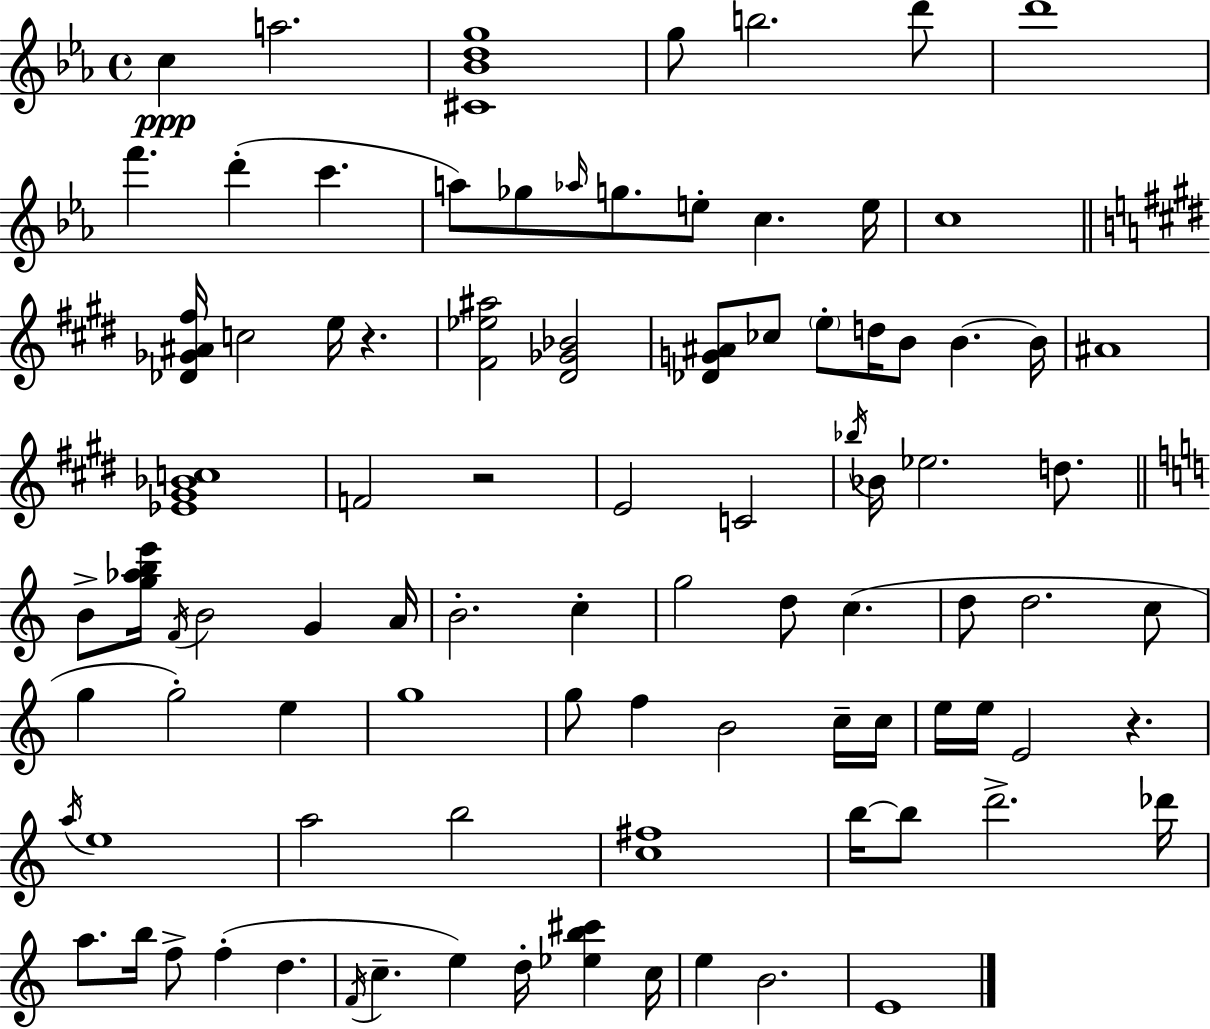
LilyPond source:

{
  \clef treble
  \time 4/4
  \defaultTimeSignature
  \key ees \major
  c''4\ppp a''2. | <cis' bes' d'' g''>1 | g''8 b''2. d'''8 | d'''1 | \break f'''4. d'''4-.( c'''4. | a''8) ges''8 \grace { aes''16 } g''8. e''8-. c''4. e''16 | c''1 | \bar "||" \break \key e \major <des' ges' ais' fis''>16 c''2 e''16 r4. | <fis' ees'' ais''>2 <dis' ges' bes'>2 | <des' g' ais'>8 ces''8 \parenthesize e''8-. d''16 b'8 b'4.~ b'16 | ais'1 | \break <ees' gis' bes' c''>1 | f'2 r2 | e'2 c'2 | \acciaccatura { bes''16 } bes'16 ees''2. d''8. | \break \bar "||" \break \key c \major b'8-> <g'' aes'' b'' e'''>16 \acciaccatura { f'16 } b'2 g'4 a'16 | b'2.-. c''4-. | g''2 d''8 c''4.( | d''8 d''2. c''8 | \break g''4 g''2-.) e''4 | g''1 | g''8 f''4 b'2 c''16-- c''16 | e''16 e''16 e'2 r4. | \break \acciaccatura { a''16 } e''1 | a''2 b''2 | <c'' fis''>1 | b''16~ b''8 d'''2.-> des'''16 | \break a''8. b''16 f''8-> f''4-.( d''4. | \acciaccatura { f'16 } c''4.-- e''4) d''16-. <ees'' b'' cis'''>4 c''16 | e''4 b'2. | e'1 | \break \bar "|."
}